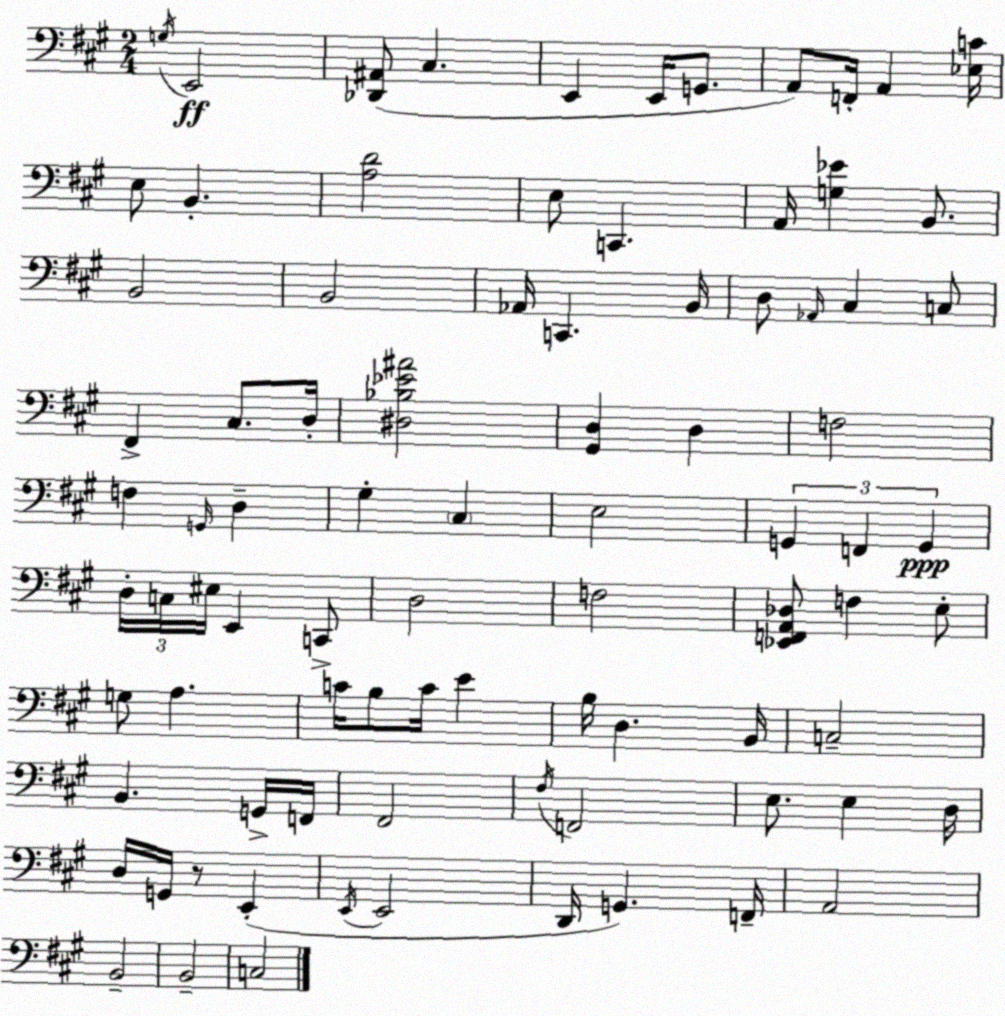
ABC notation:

X:1
T:
M:2/4
L:1/8
K:A clef=bass
{/=G,/2} !ff!E,,4 | ([_D,,^A,,] C,3 | E,,2 E,,/2 =G,,3/2 | A,,) .=F,,/2 A,,2 [_E,=C]/2 |
E, .B,,3 | [A,D]4 | E, =C,,3 | A,,/2 [=G,_E]2 B,,3/2 |
B,,4 | B,,4 | _A,,/2 =C,,3 B,,/2 | D, {_A,,/2} C,2 =C, |
!accent!F,,2 C,3/2 .D,/2 | [^D,_B,_E^A]4 | [G,,D,]2 D,2 | =F,4 |
=F,2 {=G,,/2} !tenuto!D,2 | .G,2 C,2 | E,4 | (3=G,,2 =F,,2 !ppp!=G,,2 |
(3.D,/2 =C,/2 ^E,/2 =E,,2 !accent!=C,, | D,4 | =F,4 | [_E,,=F,,A,,_D,] =F,2 .=E, |
=G, A,3 | =C/2 B, =C/2 E2 | B,/2 D,3 B,,/2 | !tenuto!=C,4 |
B,,3 !accent!=G,,/2 =F,,/2 | F,,4 | {/F,/2} =F,,4 | E,3/2 E,2 D,/2 |
D,/2 =G,,/2 z (.E,,2 | {/E,,/2} E,,4 | D,,/2 =G,,3) !tenuto!=F,,/2 | A,,4 |
!tenuto!B,,4 | !tenuto!B,,4 | =C,4 |]